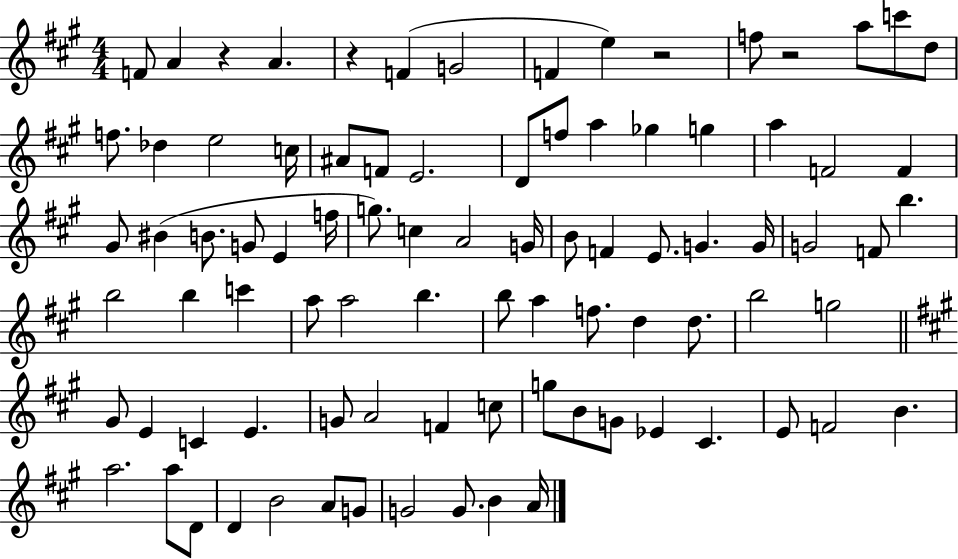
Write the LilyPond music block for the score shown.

{
  \clef treble
  \numericTimeSignature
  \time 4/4
  \key a \major
  f'8 a'4 r4 a'4. | r4 f'4( g'2 | f'4 e''4) r2 | f''8 r2 a''8 c'''8 d''8 | \break f''8. des''4 e''2 c''16 | ais'8 f'8 e'2. | d'8 f''8 a''4 ges''4 g''4 | a''4 f'2 f'4 | \break gis'8 bis'4( b'8. g'8 e'4 f''16 | g''8.) c''4 a'2 g'16 | b'8 f'4 e'8. g'4. g'16 | g'2 f'8 b''4. | \break b''2 b''4 c'''4 | a''8 a''2 b''4. | b''8 a''4 f''8. d''4 d''8. | b''2 g''2 | \break \bar "||" \break \key a \major gis'8 e'4 c'4 e'4. | g'8 a'2 f'4 c''8 | g''8 b'8 g'8 ees'4 cis'4. | e'8 f'2 b'4. | \break a''2. a''8 d'8 | d'4 b'2 a'8 g'8 | g'2 g'8. b'4 a'16 | \bar "|."
}